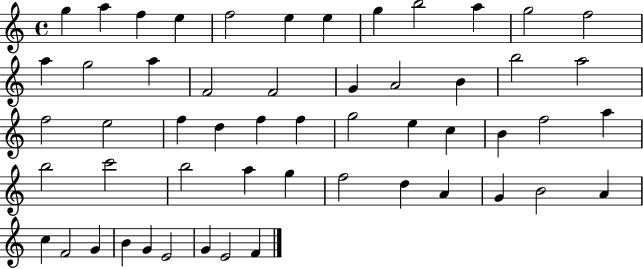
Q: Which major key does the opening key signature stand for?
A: C major